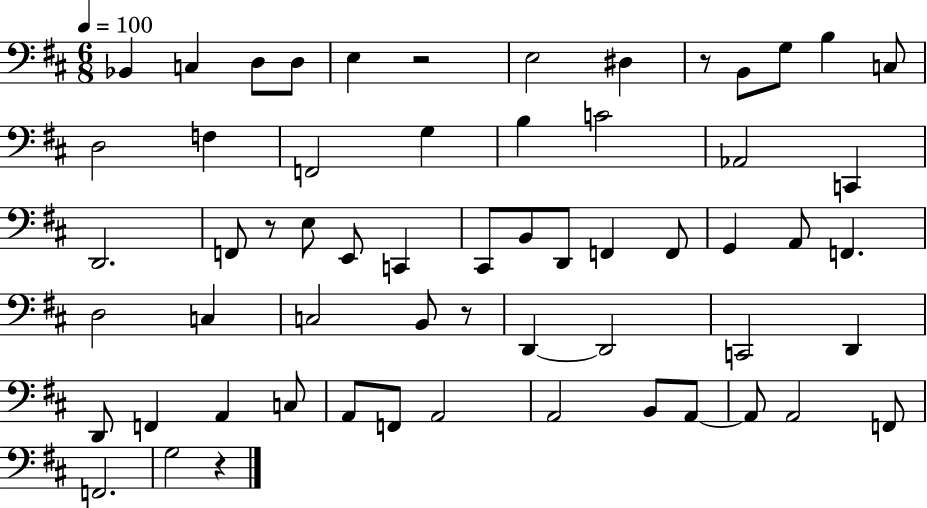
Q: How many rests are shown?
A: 5